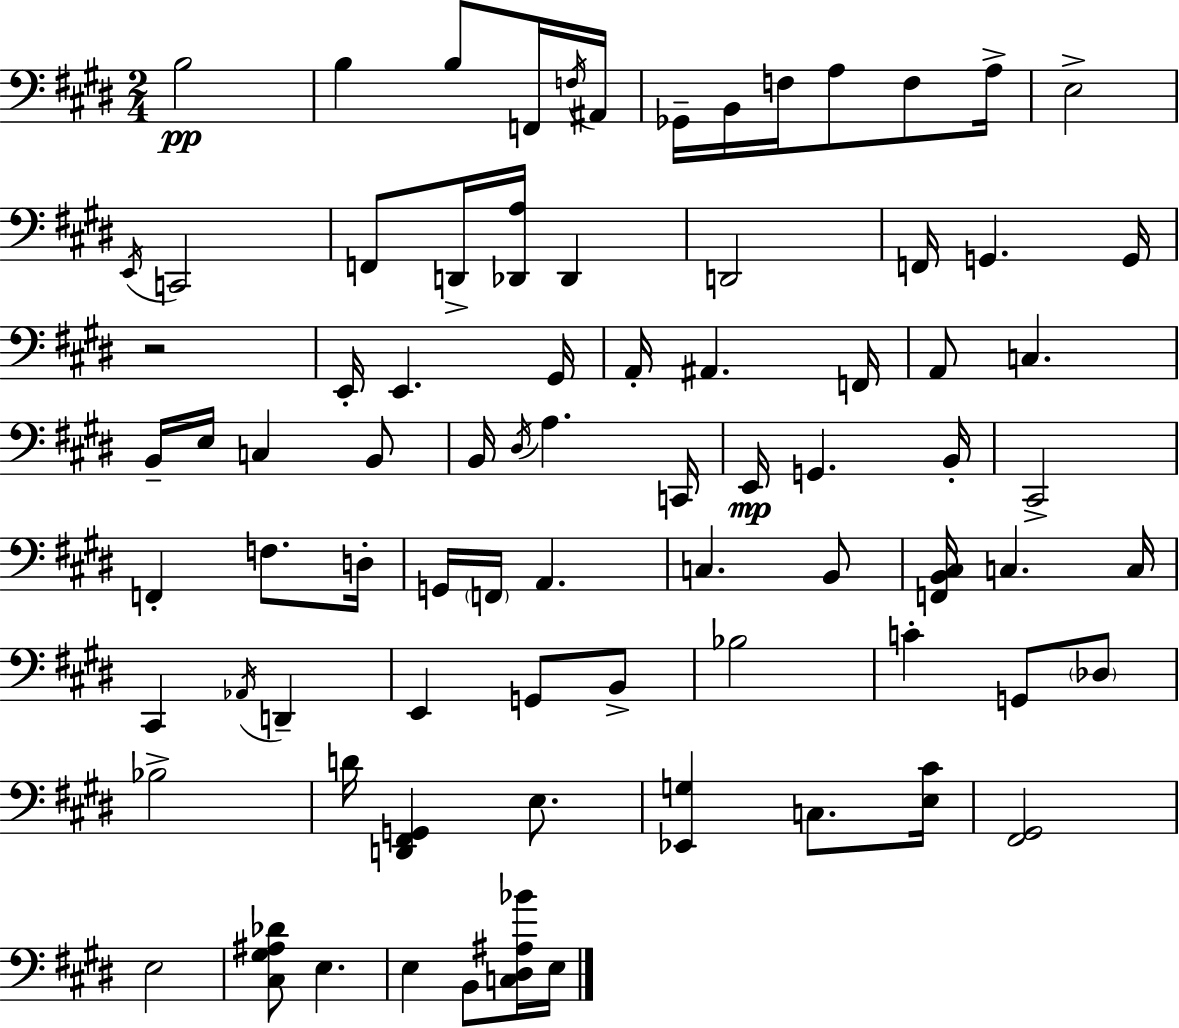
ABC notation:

X:1
T:
M:2/4
L:1/8
K:E clef=bass
!pp!B,4 | B,2 B, =F,,/2 {/=F,/2} ^A,,/2 | !tenuto!_G,,/2 B,,/2 =F,/2 A, =F, !accent!A,/2 | !accent!E,4 |
{/E,,/2} =C,,4 | =F,, !accent!=D,,/2 [_D,,A,]/2 _D,,2 | =D,,4 | =F,,/2 =G,,3 =G,,/2 |
z4 | .E,,/2 E,,3 G,,/2 | .A,,/2 ^A,,3 =F,,/2 | A,, =C,3 |
!tenuto!B,,/2 E,/2 =C,2 B,, | B,,/2 {/D,/2} A,3 =C,,/2 | !mp!E,,/2 =G,,3 .B,,/2 | !accent!C,,4 |
.=F,,2 =F,3/2 .=D,/2 | =G,,/2 =F,,/2 A,,3 | =C,3 B,, | [=F,,B,,C,]/2 =C,3 =C,/2 |
C,,2 {/_A,,/2} !tenuto!=D,,2 | E,,2 =G,, !accent!B,, | _B,4 | .=C2 =G,, _D, |
!accent!_B,4 | =D/2 [=D,,F,,=G,,]2 E,3/2 | [_E,,=G,]2 =C,3/2 [=E,^C]/2 | [F,,G,,]4 |
E,4 | [C,G,^A,_D] E,3 | E,2 B,, [=C,D,^A,_B]/2 E,/2 |]